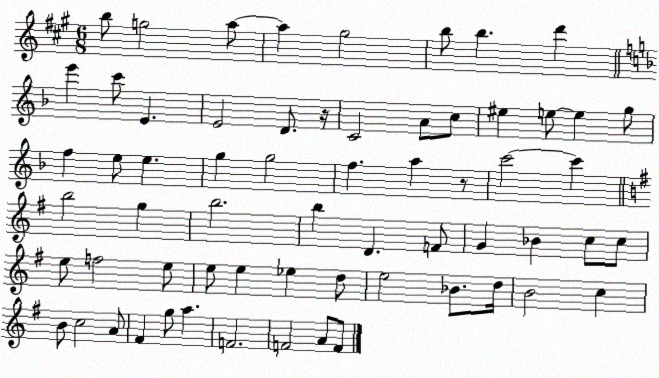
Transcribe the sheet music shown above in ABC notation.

X:1
T:
M:6/8
L:1/8
K:A
b =g4 a- | a2 g4 | b b3 d'2 ||
K:F
e'2 c' E3 | E4 D3/2 z/2 | C4 A c | ^e2 =e- =e2 g |
f2 e e3 | g2 g4 | f3 a2 z | c'4- c'2 ||
K:Em
b4 g2 | b6 | b2 D3 =F | G2 _B2 c c |
e =f4 e | e e2 _e2 d | e4 _B3/2 d/2 | B4 c2 |
B c4 A | F2 g a3 | =F6 | =F4 A =F |]